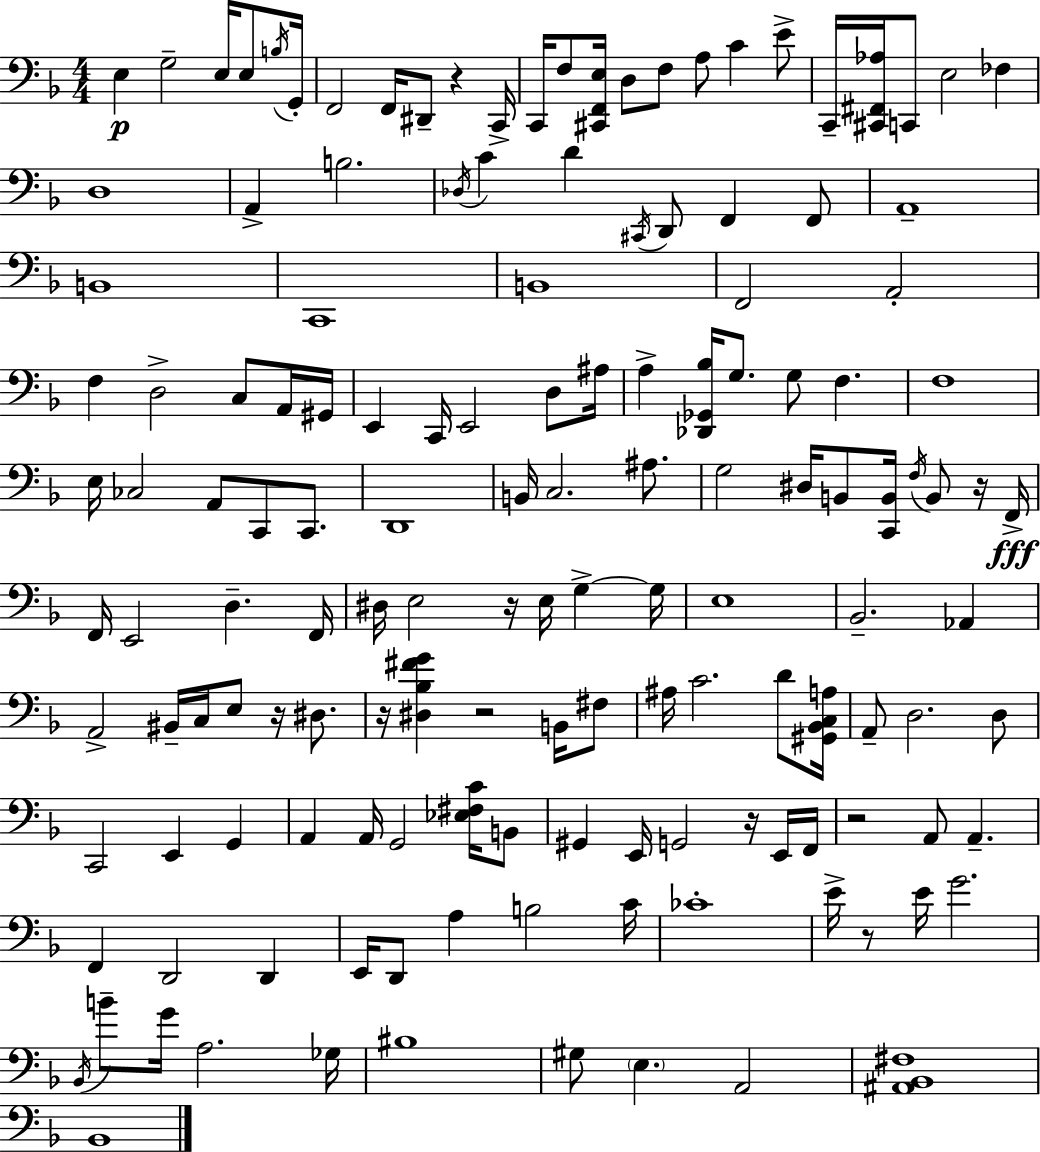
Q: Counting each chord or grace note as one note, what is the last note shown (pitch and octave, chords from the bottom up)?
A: Bb2